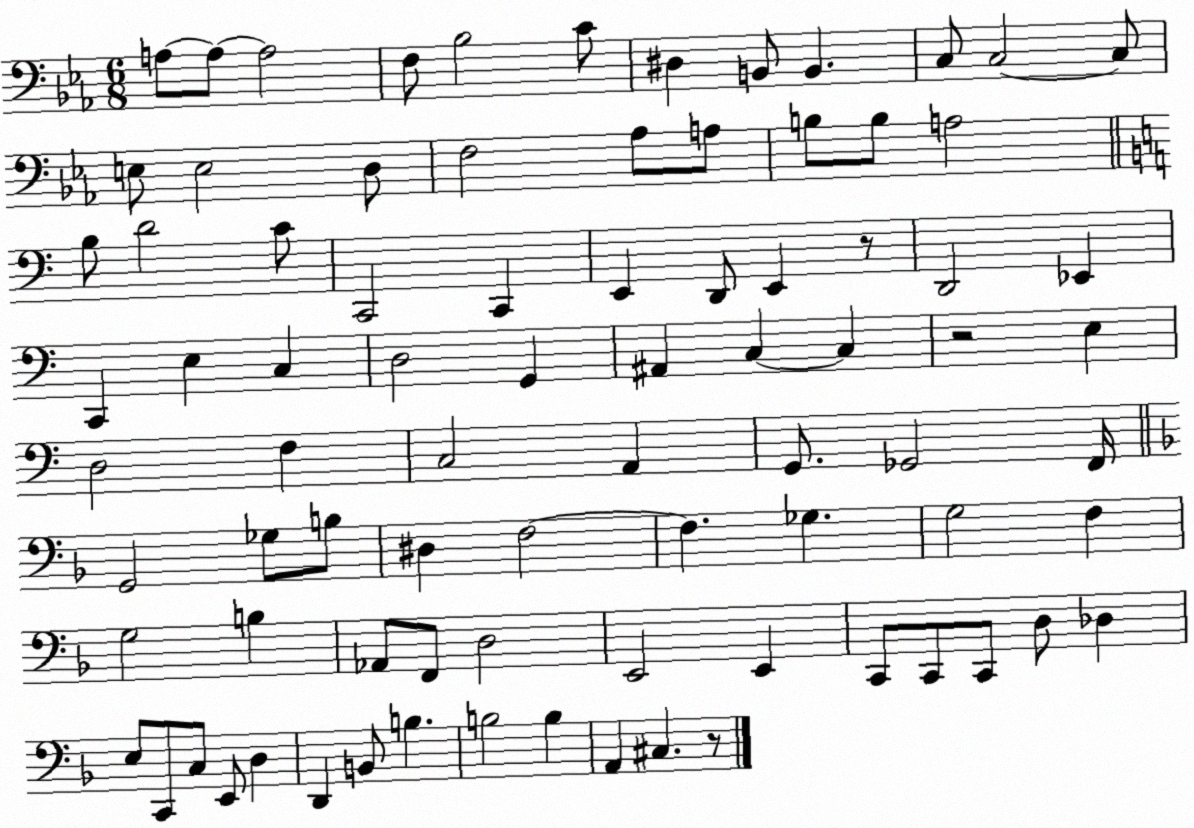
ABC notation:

X:1
T:
M:6/8
L:1/8
K:Eb clef=bass
=A,- =A,- =A,4 | F, B,4 C | ^D,2 =B,, =B,,3 | C, C,4- C, |
=E, =E,4 D, | F,4 A, =A, | =B, =B, =A,4 ||
K:C clef=bass
B, D4 C | C,,4 C,,2 | E,,2 D,, E,,2 z | D,,4 _E,,2 |
C,,2 E,2 C,2 | D,4 G,,2 | ^A,,2 C,2- C,2 | z4 E,2 |
D,4 F,2 | C,4 A,,2 | G,,3/2 _G,,4 F,,/2 ||
K:F clef=bass
G,,4 _G, =B, | ^D,2 F,4- | F,3 _G,3 | G,4 F,2 |
G,4 =B,2 | _A,, F,, D,4 | E,,4 E,,2 | C,, C,, C,, D, _D,2 |
E, C,, C, E,, D,2 | D,,2 =B,, =B,3 | =B,4 =B,2 | A,,2 ^C,3 z |]